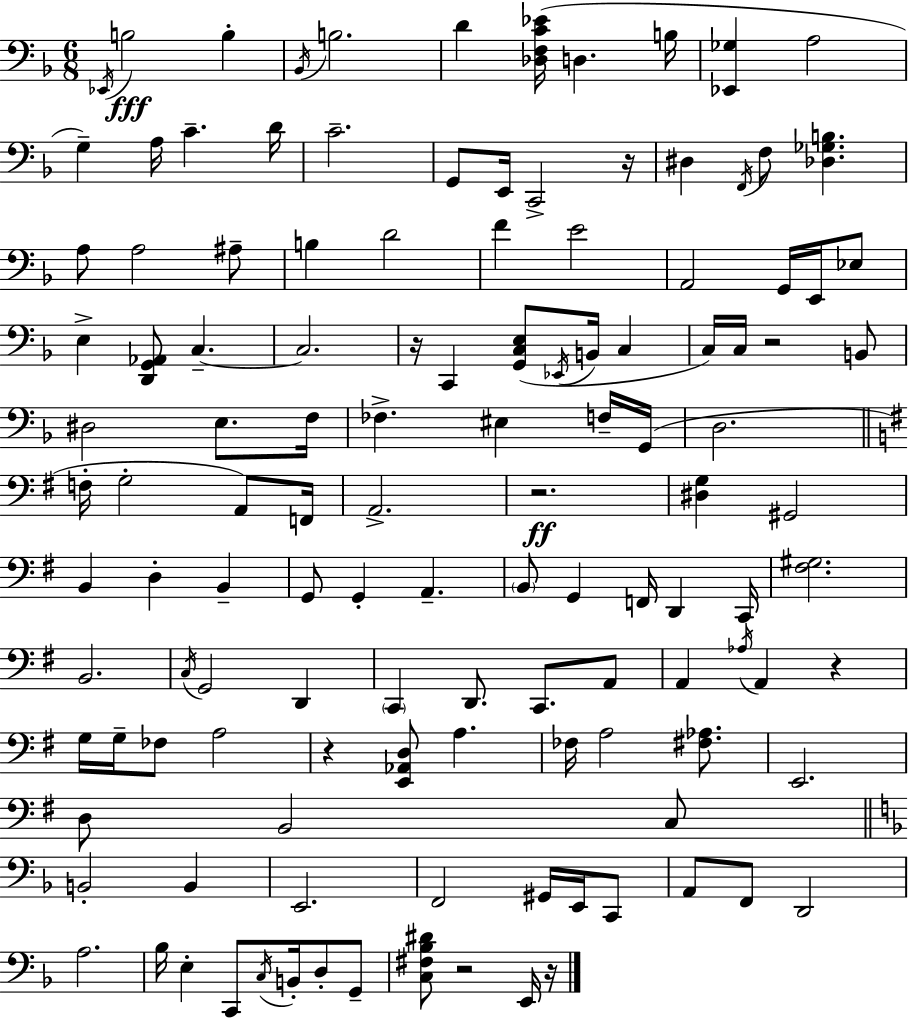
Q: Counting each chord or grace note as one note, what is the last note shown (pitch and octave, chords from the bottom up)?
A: E2